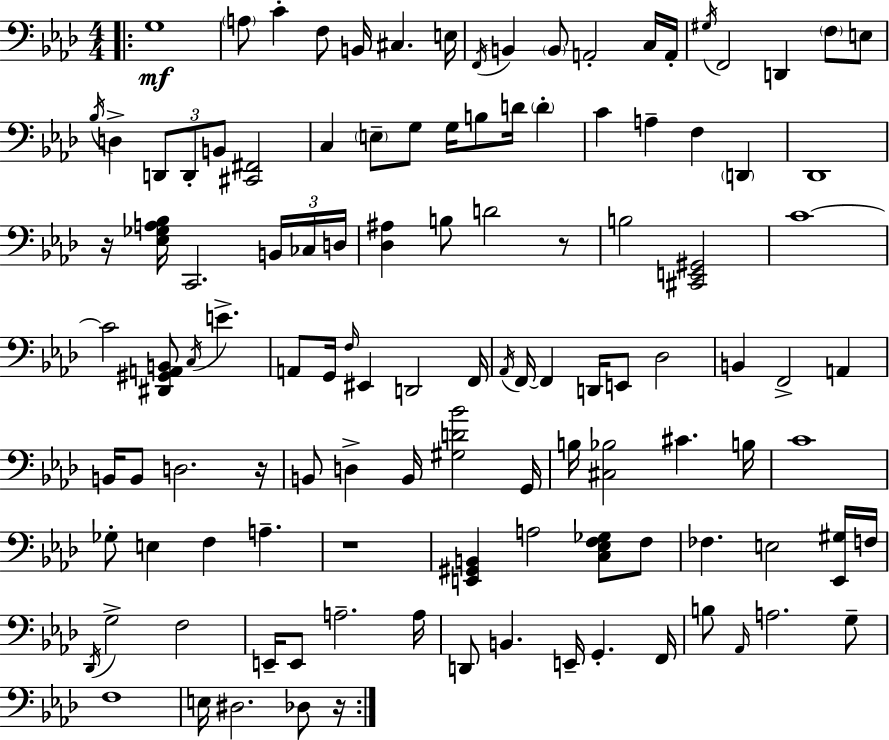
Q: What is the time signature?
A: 4/4